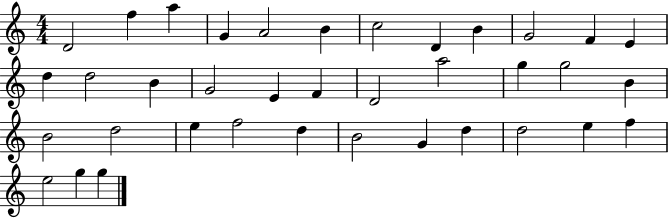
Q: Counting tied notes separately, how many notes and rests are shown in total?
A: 37